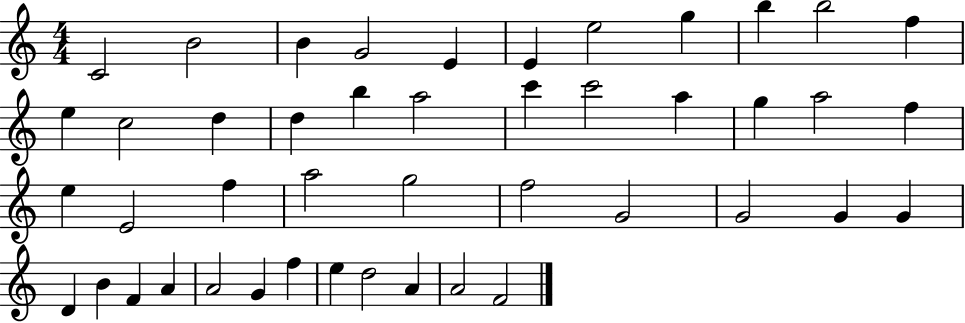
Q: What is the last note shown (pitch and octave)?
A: F4